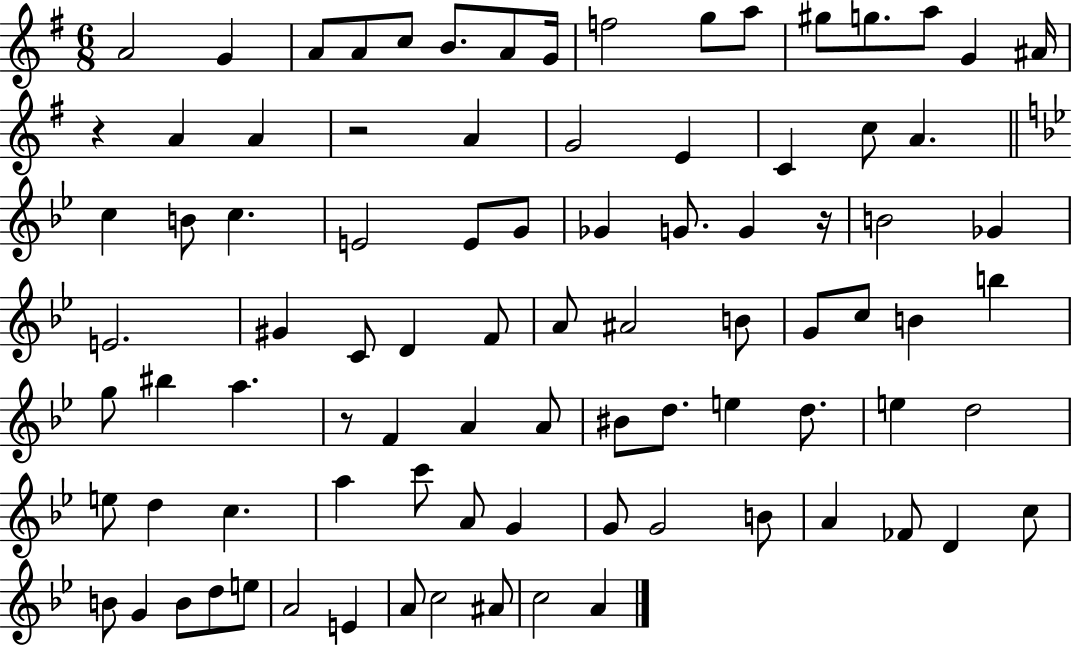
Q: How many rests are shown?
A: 4